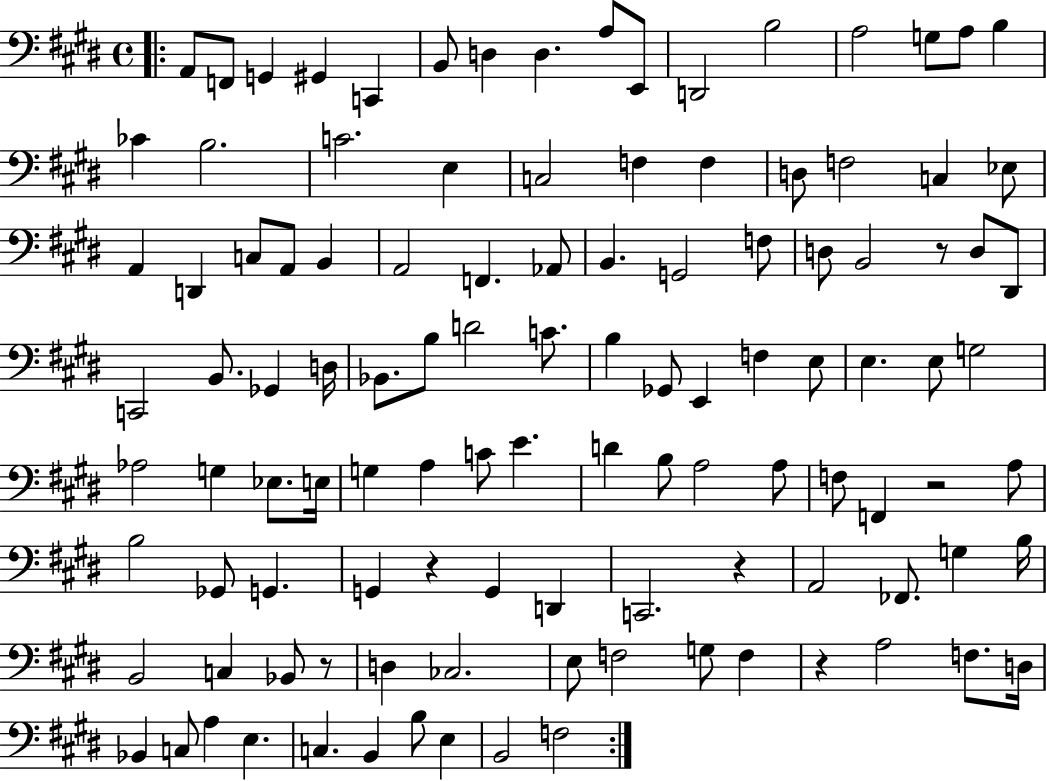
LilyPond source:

{
  \clef bass
  \time 4/4
  \defaultTimeSignature
  \key e \major
  \repeat volta 2 { \bar ".|:" a,8 f,8 g,4 gis,4 c,4 | b,8 d4 d4. a8 e,8 | d,2 b2 | a2 g8 a8 b4 | \break ces'4 b2. | c'2. e4 | c2 f4 f4 | d8 f2 c4 ees8 | \break a,4 d,4 c8 a,8 b,4 | a,2 f,4. aes,8 | b,4. g,2 f8 | d8 b,2 r8 d8 dis,8 | \break c,2 b,8. ges,4 d16 | bes,8. b8 d'2 c'8. | b4 ges,8 e,4 f4 e8 | e4. e8 g2 | \break aes2 g4 ees8. e16 | g4 a4 c'8 e'4. | d'4 b8 a2 a8 | f8 f,4 r2 a8 | \break b2 ges,8 g,4. | g,4 r4 g,4 d,4 | c,2. r4 | a,2 fes,8. g4 b16 | \break b,2 c4 bes,8 r8 | d4 ces2. | e8 f2 g8 f4 | r4 a2 f8. d16 | \break bes,4 c8 a4 e4. | c4. b,4 b8 e4 | b,2 f2 | }
}